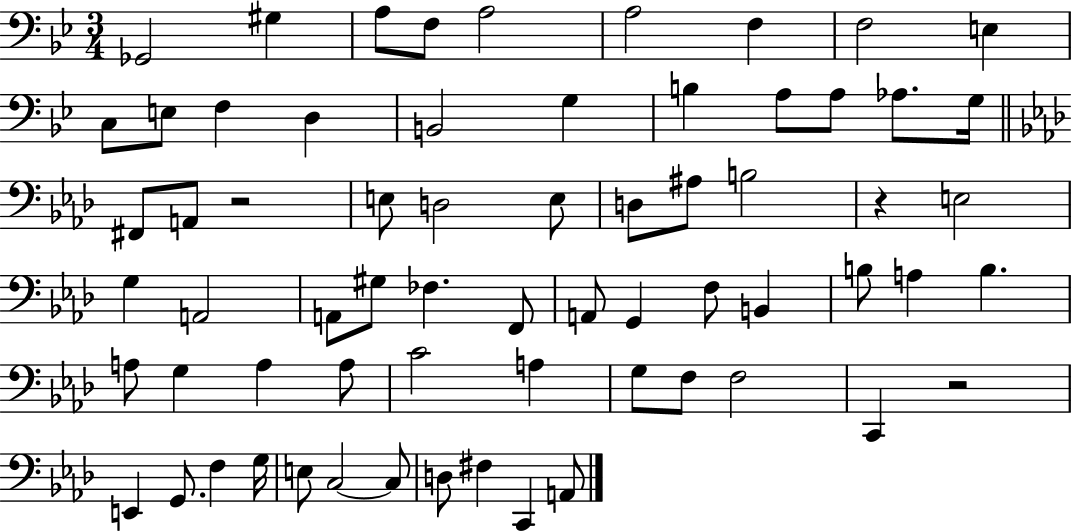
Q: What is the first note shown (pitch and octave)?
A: Gb2